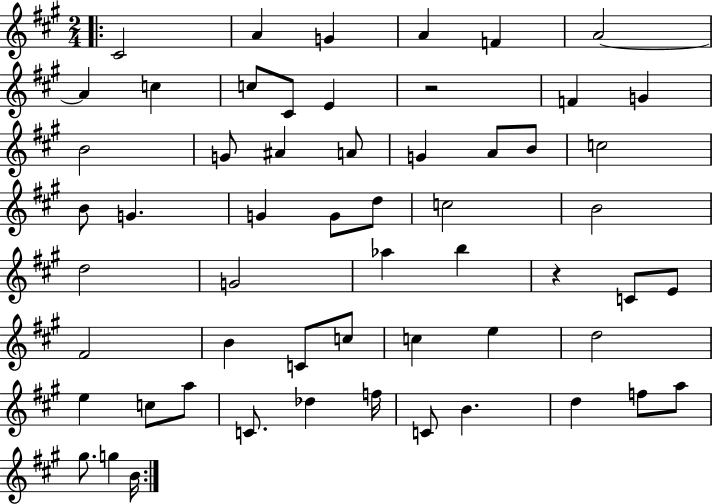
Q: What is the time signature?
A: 2/4